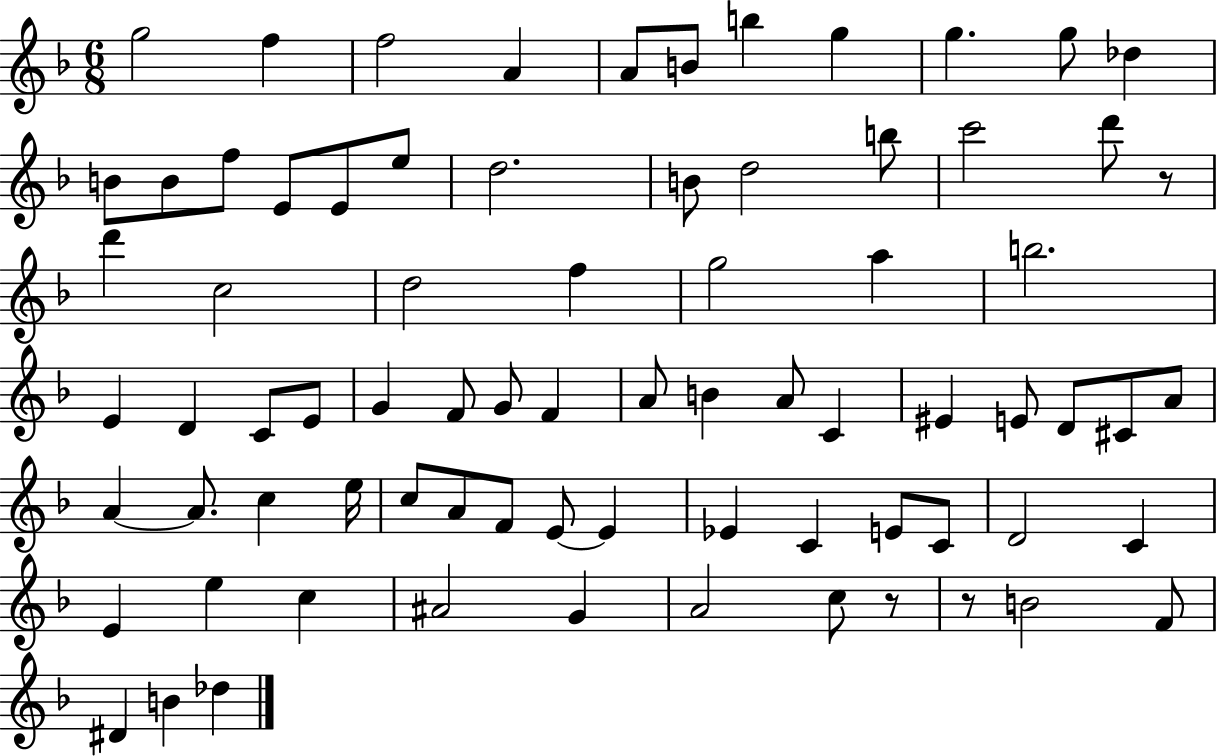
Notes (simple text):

G5/h F5/q F5/h A4/q A4/e B4/e B5/q G5/q G5/q. G5/e Db5/q B4/e B4/e F5/e E4/e E4/e E5/e D5/h. B4/e D5/h B5/e C6/h D6/e R/e D6/q C5/h D5/h F5/q G5/h A5/q B5/h. E4/q D4/q C4/e E4/e G4/q F4/e G4/e F4/q A4/e B4/q A4/e C4/q E#4/q E4/e D4/e C#4/e A4/e A4/q A4/e. C5/q E5/s C5/e A4/e F4/e E4/e E4/q Eb4/q C4/q E4/e C4/e D4/h C4/q E4/q E5/q C5/q A#4/h G4/q A4/h C5/e R/e R/e B4/h F4/e D#4/q B4/q Db5/q